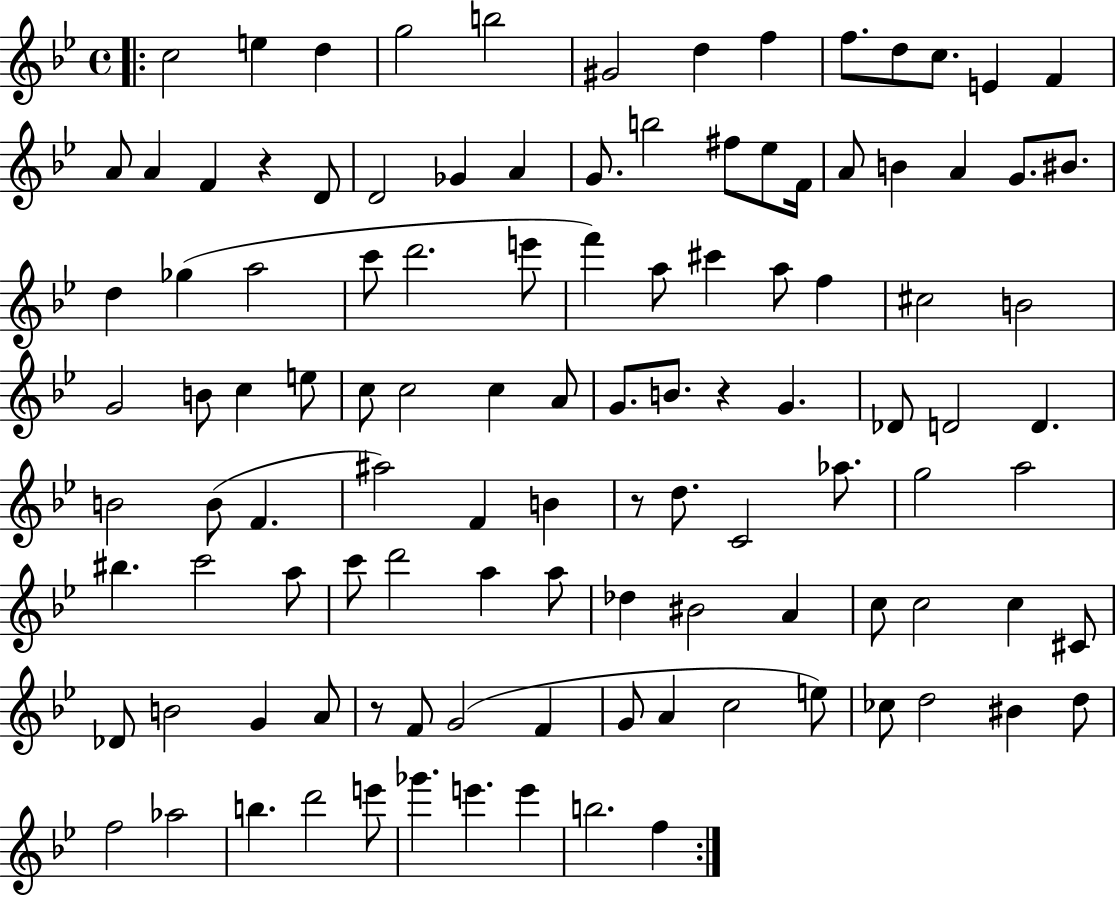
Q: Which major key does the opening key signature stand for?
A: Bb major